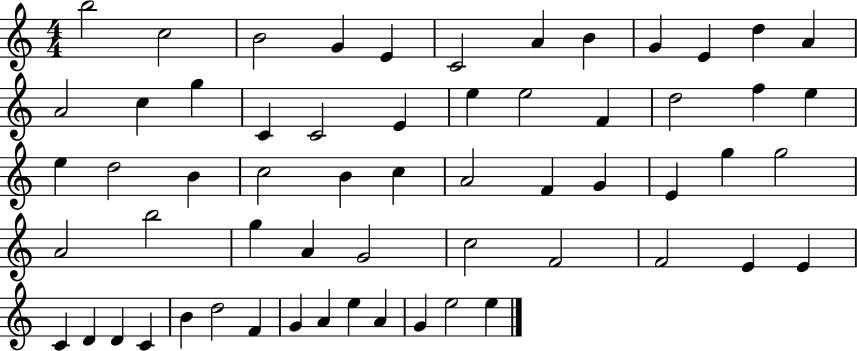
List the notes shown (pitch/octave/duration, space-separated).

B5/h C5/h B4/h G4/q E4/q C4/h A4/q B4/q G4/q E4/q D5/q A4/q A4/h C5/q G5/q C4/q C4/h E4/q E5/q E5/h F4/q D5/h F5/q E5/q E5/q D5/h B4/q C5/h B4/q C5/q A4/h F4/q G4/q E4/q G5/q G5/h A4/h B5/h G5/q A4/q G4/h C5/h F4/h F4/h E4/q E4/q C4/q D4/q D4/q C4/q B4/q D5/h F4/q G4/q A4/q E5/q A4/q G4/q E5/h E5/q